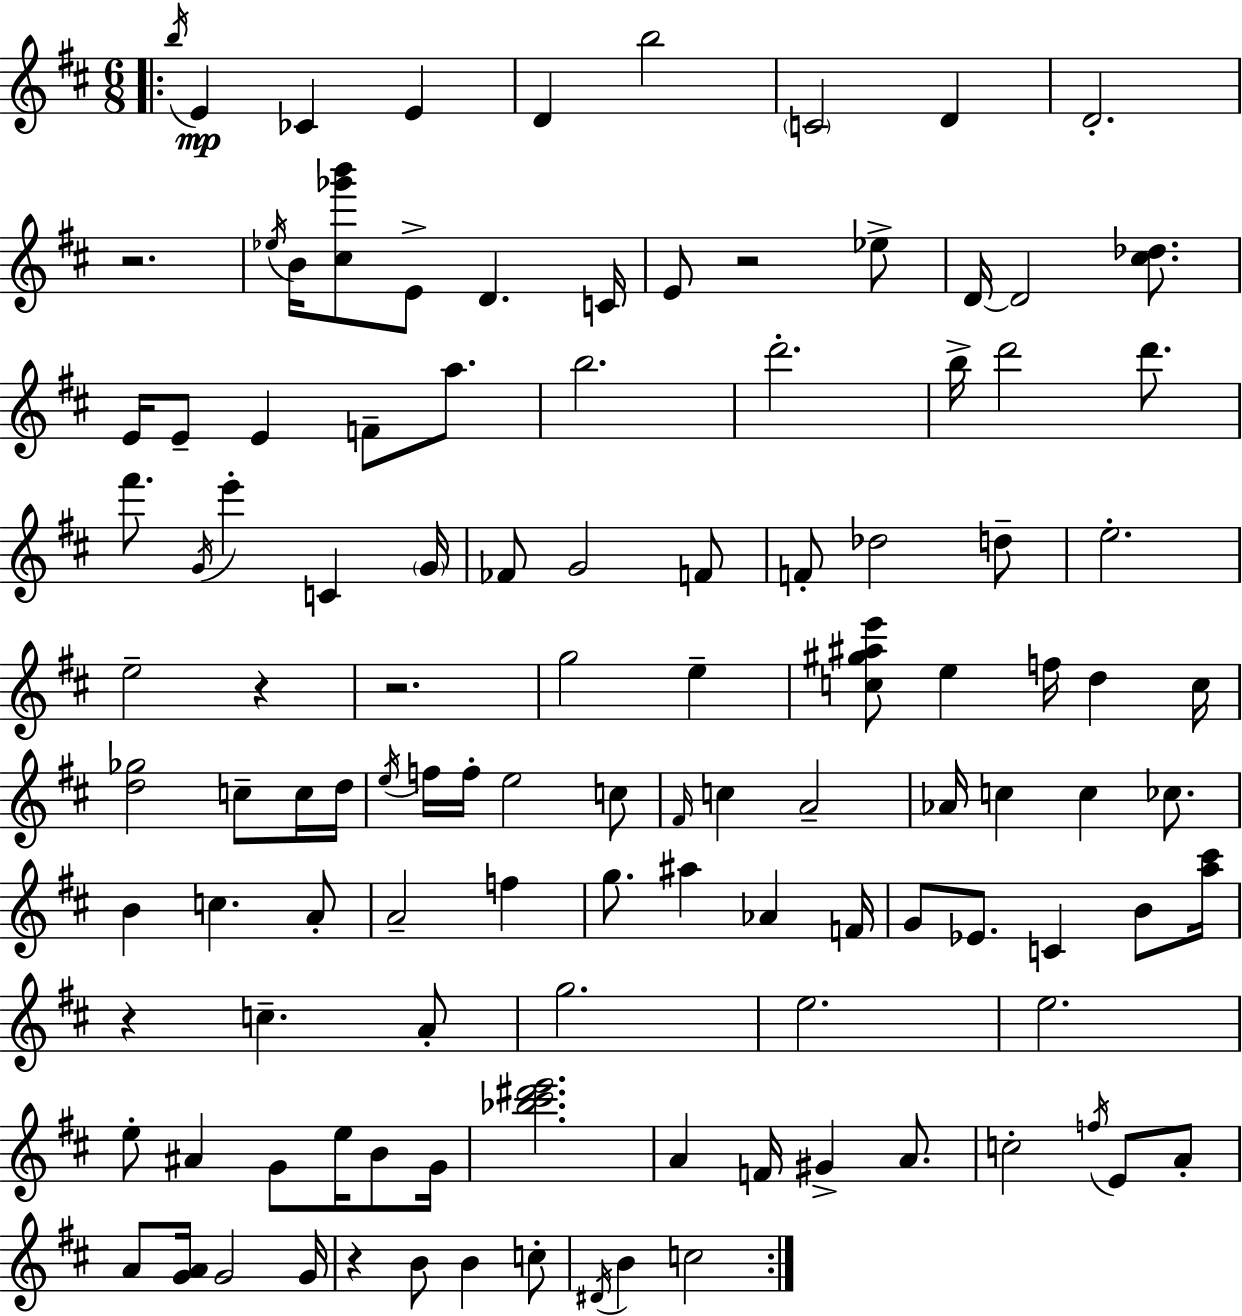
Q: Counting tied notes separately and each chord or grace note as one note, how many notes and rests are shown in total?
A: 116